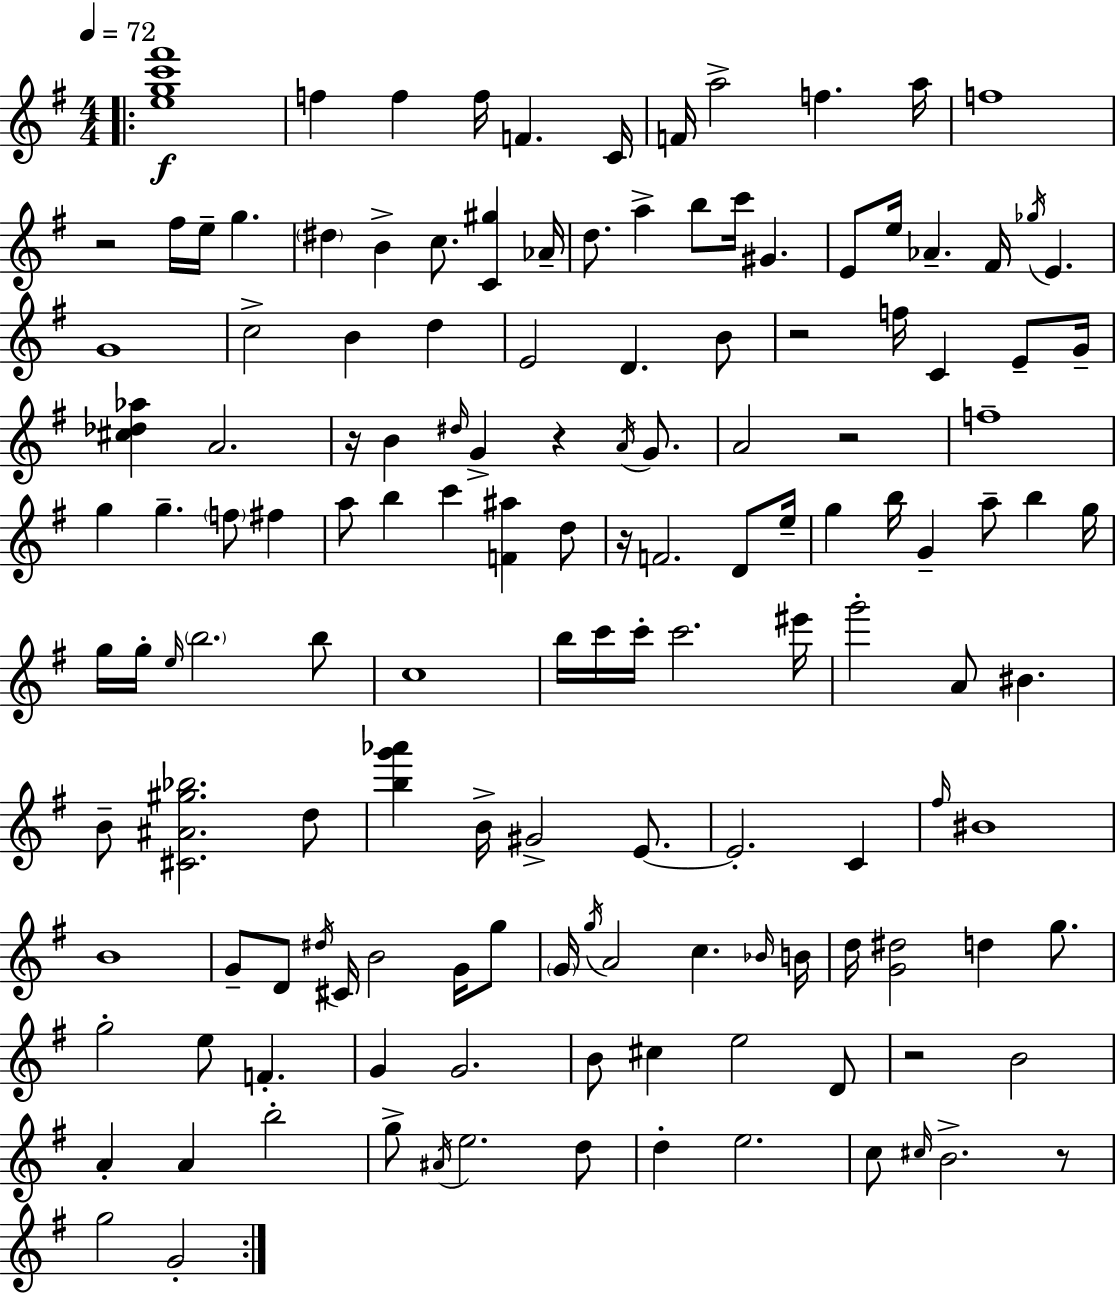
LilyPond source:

{
  \clef treble
  \numericTimeSignature
  \time 4/4
  \key g \major
  \tempo 4 = 72
  \repeat volta 2 { \bar ".|:" <e'' g'' c''' fis'''>1\f | f''4 f''4 f''16 f'4. c'16 | f'16 a''2-> f''4. a''16 | f''1 | \break r2 fis''16 e''16-- g''4. | \parenthesize dis''4 b'4-> c''8. <c' gis''>4 aes'16-- | d''8. a''4-> b''8 c'''16 gis'4. | e'8 e''16 aes'4.-- fis'16 \acciaccatura { ges''16 } e'4. | \break g'1 | c''2-> b'4 d''4 | e'2 d'4. b'8 | r2 f''16 c'4 e'8-- g'16-- | \break <cis'' des'' aes''>4 a'2. | r16 b'4 \grace { dis''16 } g'4-> r4 \acciaccatura { a'16 } g'8. | a'2 r2 | f''1-- | \break g''4 g''4.-- \parenthesize f''8 fis''4 | a''8 b''4 c'''4 <f' ais''>4 d''8 | r16 f'2. d'8 e''16-- | g''4 b''16 g'4-- a''8-- b''4 g''16 | \break g''16 g''16-. \grace { e''16 } \parenthesize b''2. b''8 | c''1 | b''16 c'''16 c'''16-. c'''2. eis'''16 | g'''2-. a'8 bis'4. | \break b'8-- <cis' ais' gis'' bes''>2. d''8 | <b'' g''' aes'''>4 b'16-> gis'2-> e'8.~ | e'2.-. c'4 | \grace { fis''16 } bis'1 | \break b'1 | g'8-- d'8 \acciaccatura { dis''16 } cis'16 b'2 g'16 g''8 | \parenthesize g'16 \acciaccatura { g''16 } a'2 c''4. \grace { bes'16 } b'16 | d''16 <g' dis''>2 d''4 g''8. | \break g''2-. e''8 f'4.-. | g'4 g'2. | b'8 cis''4 e''2 d'8 | r2 b'2 | \break a'4-. a'4 b''2-. | g''8-> \acciaccatura { ais'16 } e''2. d''8 | d''4-. e''2. | c''8 \grace { cis''16 } b'2.-> r8 | \break g''2 g'2-. | }
}